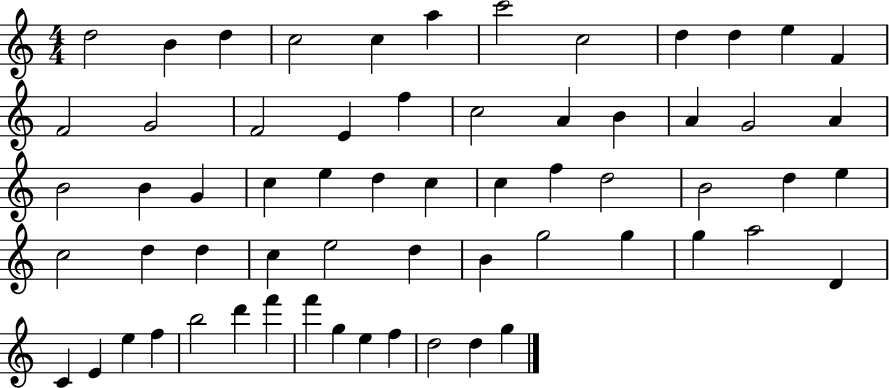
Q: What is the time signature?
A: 4/4